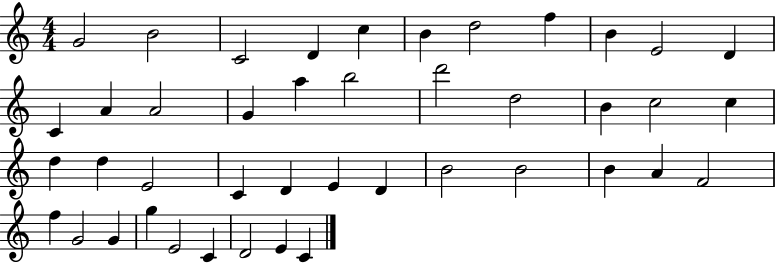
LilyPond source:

{
  \clef treble
  \numericTimeSignature
  \time 4/4
  \key c \major
  g'2 b'2 | c'2 d'4 c''4 | b'4 d''2 f''4 | b'4 e'2 d'4 | \break c'4 a'4 a'2 | g'4 a''4 b''2 | d'''2 d''2 | b'4 c''2 c''4 | \break d''4 d''4 e'2 | c'4 d'4 e'4 d'4 | b'2 b'2 | b'4 a'4 f'2 | \break f''4 g'2 g'4 | g''4 e'2 c'4 | d'2 e'4 c'4 | \bar "|."
}